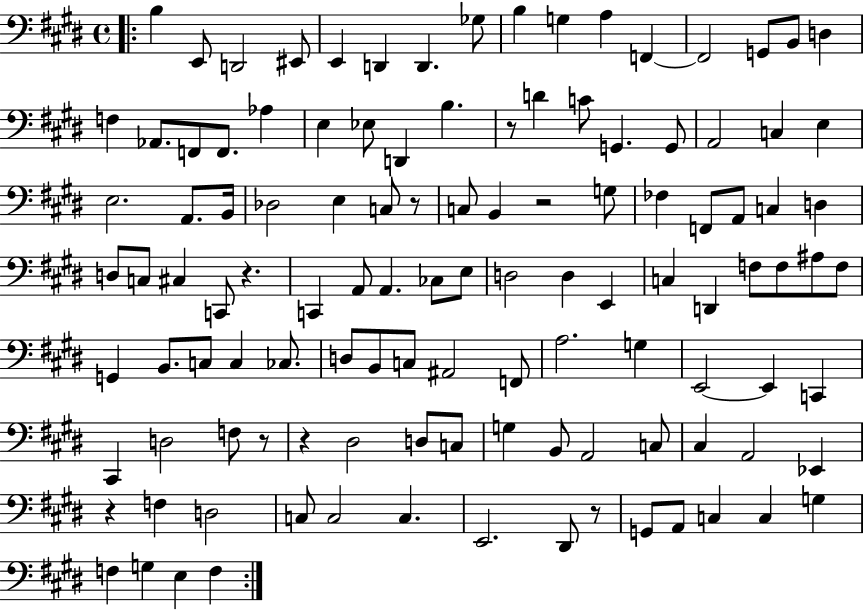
B3/q E2/e D2/h E#2/e E2/q D2/q D2/q. Gb3/e B3/q G3/q A3/q F2/q F2/h G2/e B2/e D3/q F3/q Ab2/e. F2/e F2/e. Ab3/q E3/q Eb3/e D2/q B3/q. R/e D4/q C4/e G2/q. G2/e A2/h C3/q E3/q E3/h. A2/e. B2/s Db3/h E3/q C3/e R/e C3/e B2/q R/h G3/e Fb3/q F2/e A2/e C3/q D3/q D3/e C3/e C#3/q C2/e R/q. C2/q A2/e A2/q. Cb3/e E3/e D3/h D3/q E2/q C3/q D2/q F3/e F3/e A#3/e F3/e G2/q B2/e. C3/e C3/q Cb3/e. D3/e B2/e C3/e A#2/h F2/e A3/h. G3/q E2/h E2/q C2/q C#2/q D3/h F3/e R/e R/q D#3/h D3/e C3/e G3/q B2/e A2/h C3/e C#3/q A2/h Eb2/q R/q F3/q D3/h C3/e C3/h C3/q. E2/h. D#2/e R/e G2/e A2/e C3/q C3/q G3/q F3/q G3/q E3/q F3/q